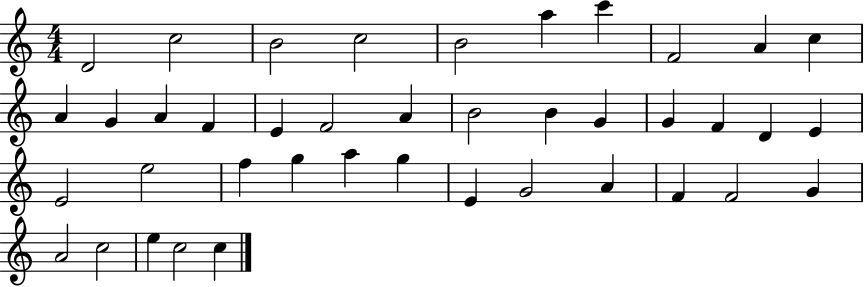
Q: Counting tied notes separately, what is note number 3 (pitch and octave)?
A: B4